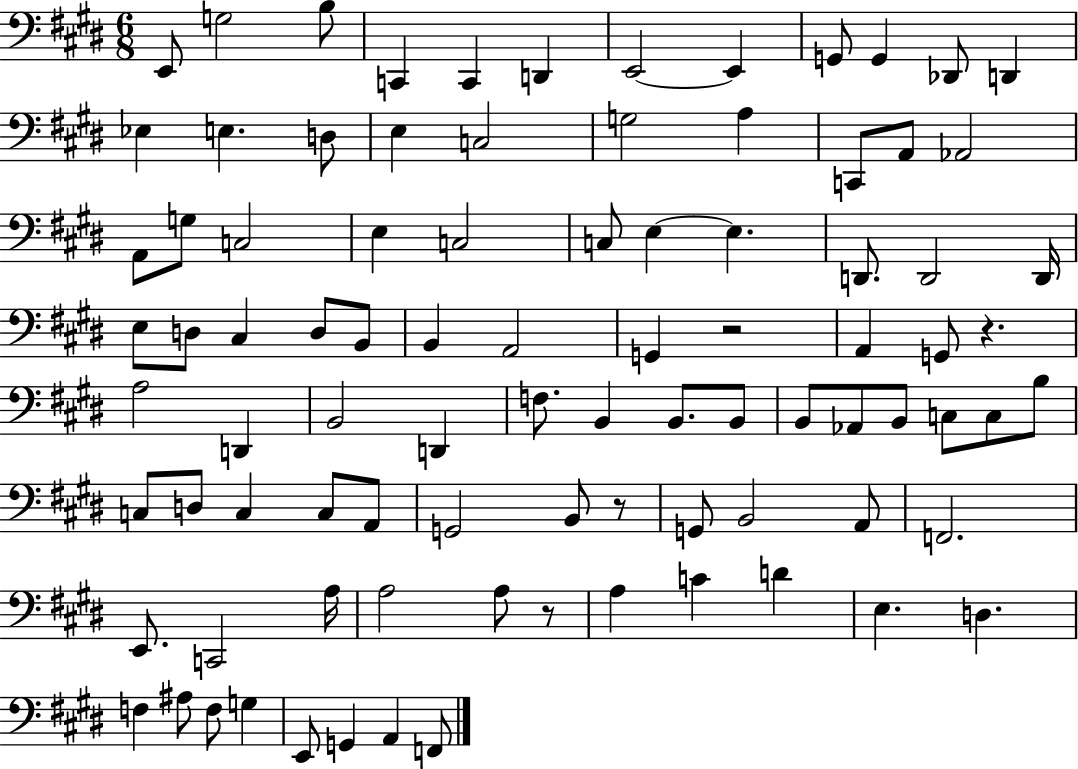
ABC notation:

X:1
T:
M:6/8
L:1/8
K:E clef=bass
E,, =G,4 B, | =C,,2 =C,,2 =D,,2 | E,,4- E,,2 | =G,, =G,,2 _D,, =D,,2 |
_E,2 =E,3 =D, | E,2 =C,4 | =G,4 A,2 | =C,, A,, _A,,4 |
A,, =G, =C,4 | E,2 =C,4 | =C, E,2- E,3 | =D,,3/2 =D,,4 =D,,/2 |
E, =D, C,2 =D, B,, | B,,2 A,,4 | =G,,2 z4 | A,,2 =G,, z3 |
A,4 =D,,2 | B,,4 =D,,2 | =F,3/2 B,,2 B,,3/2 B,, | B,, _A,, B,, =C, =C, B, |
=C, =D, =C,2 =C, A,, | =G,,4 B,, z | =G,, B,,4 A,, | =F,,6 |
E,,3/2 =C,,4 A,/2 | A,4 A, z | A,2 =C2 =D2 | E,3 =D,3 |
=F,2 ^A, =F, =G,2 | E,, =G,,2 A,,2 =F,, |]